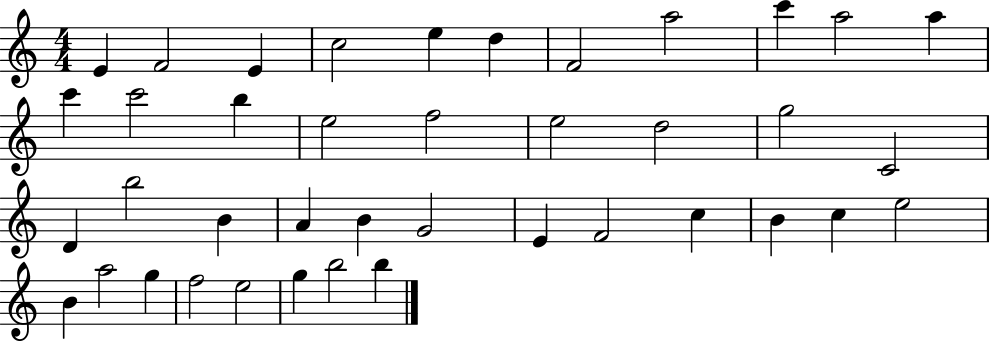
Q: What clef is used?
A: treble